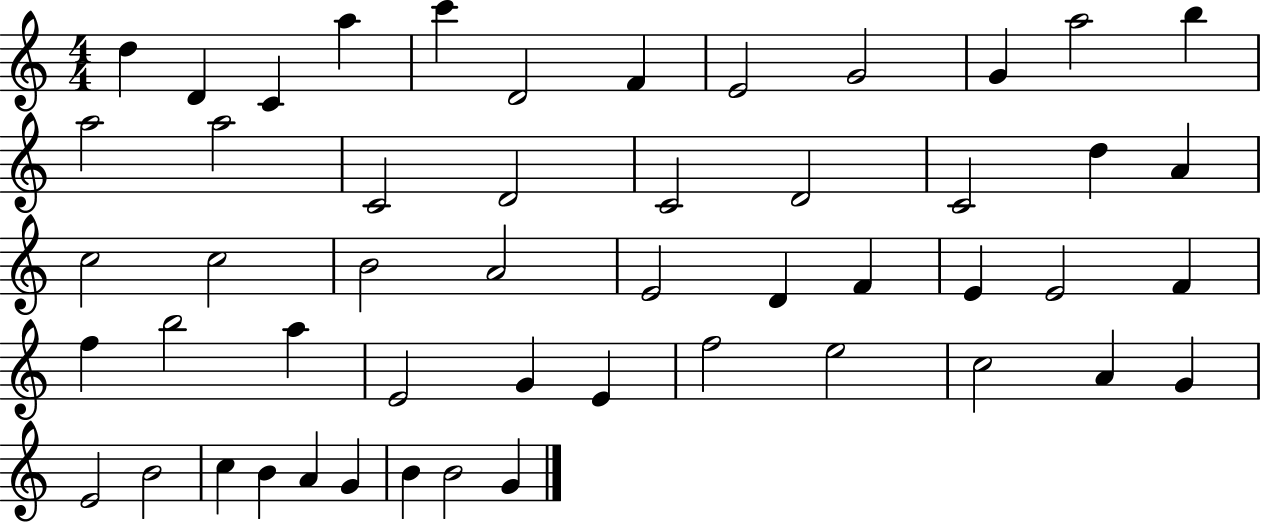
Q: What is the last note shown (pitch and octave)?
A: G4